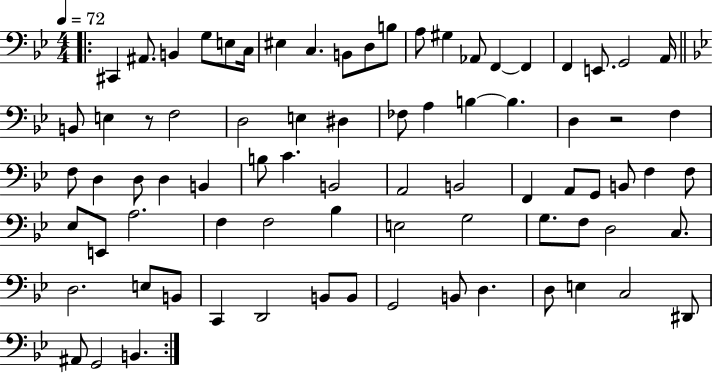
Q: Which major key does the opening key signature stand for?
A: Bb major